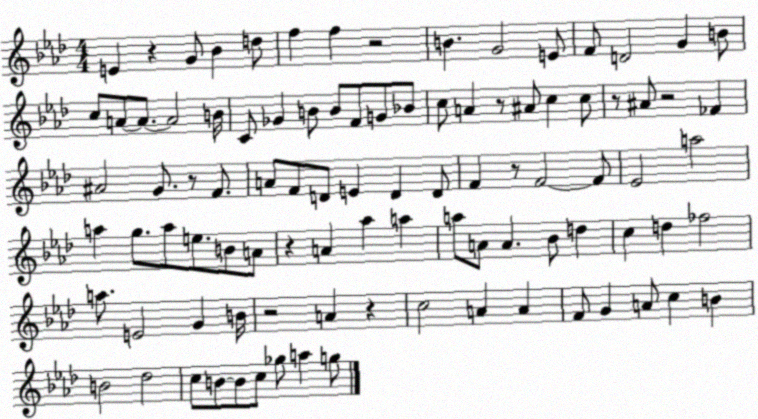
X:1
T:
M:4/4
L:1/8
K:Ab
=E2 z2 G B2 =d | f2 f2 z4 | =B3 G4 =E | F =D4 G2 =B |
c =A- =A3/2- =A4 =B/2 | C _G2 =B =B F =G _B | c =A2 z ^A c2 c | z ^A z4 _F2 |
^A4 G3/2 z F3/2 | =A F =D =E2 =D2 =D | F2 z F4- F | E4 =a4 |
=a2 g3/2 =a =e3/2 =B =A | z2 =A2 _a2 =a2 | =a =A =A3 B =d2 | c2 =d2 _f4 |
=a3/2 =E4 G2 =B/2 | z4 =A2 z2 | c4 =A2 =A2 | F G2 =A c2 =B2 |
=B4 d4 | c =B- =B c _g =a2 =g |]